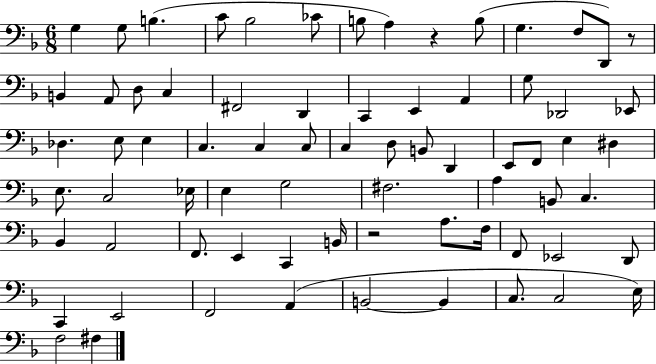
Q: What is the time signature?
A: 6/8